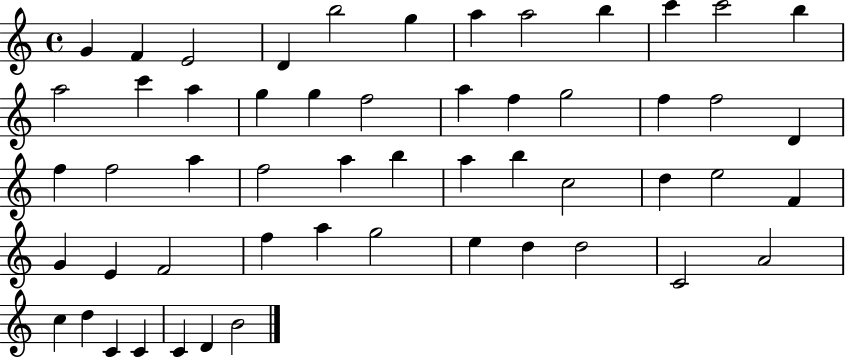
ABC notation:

X:1
T:
M:C
L:1/8
K:C
G2 F2 E4 | D2 b4 g2 | a2 a4 b2 | c'2 c'4 b2 |
a4 c'2 a2 | g2 g2 f4 | a2 f2 g4 | f2 f4 D2 |
f2 f4 a2 | f4 a2 b2 | a2 b2 c4 | d2 e4 F2 |
G2 E2 F4 | f2 a2 g4 | e2 d2 d4 | C4 A4 |
c2 d2 C2 C2 | C2 D2 B4 |]